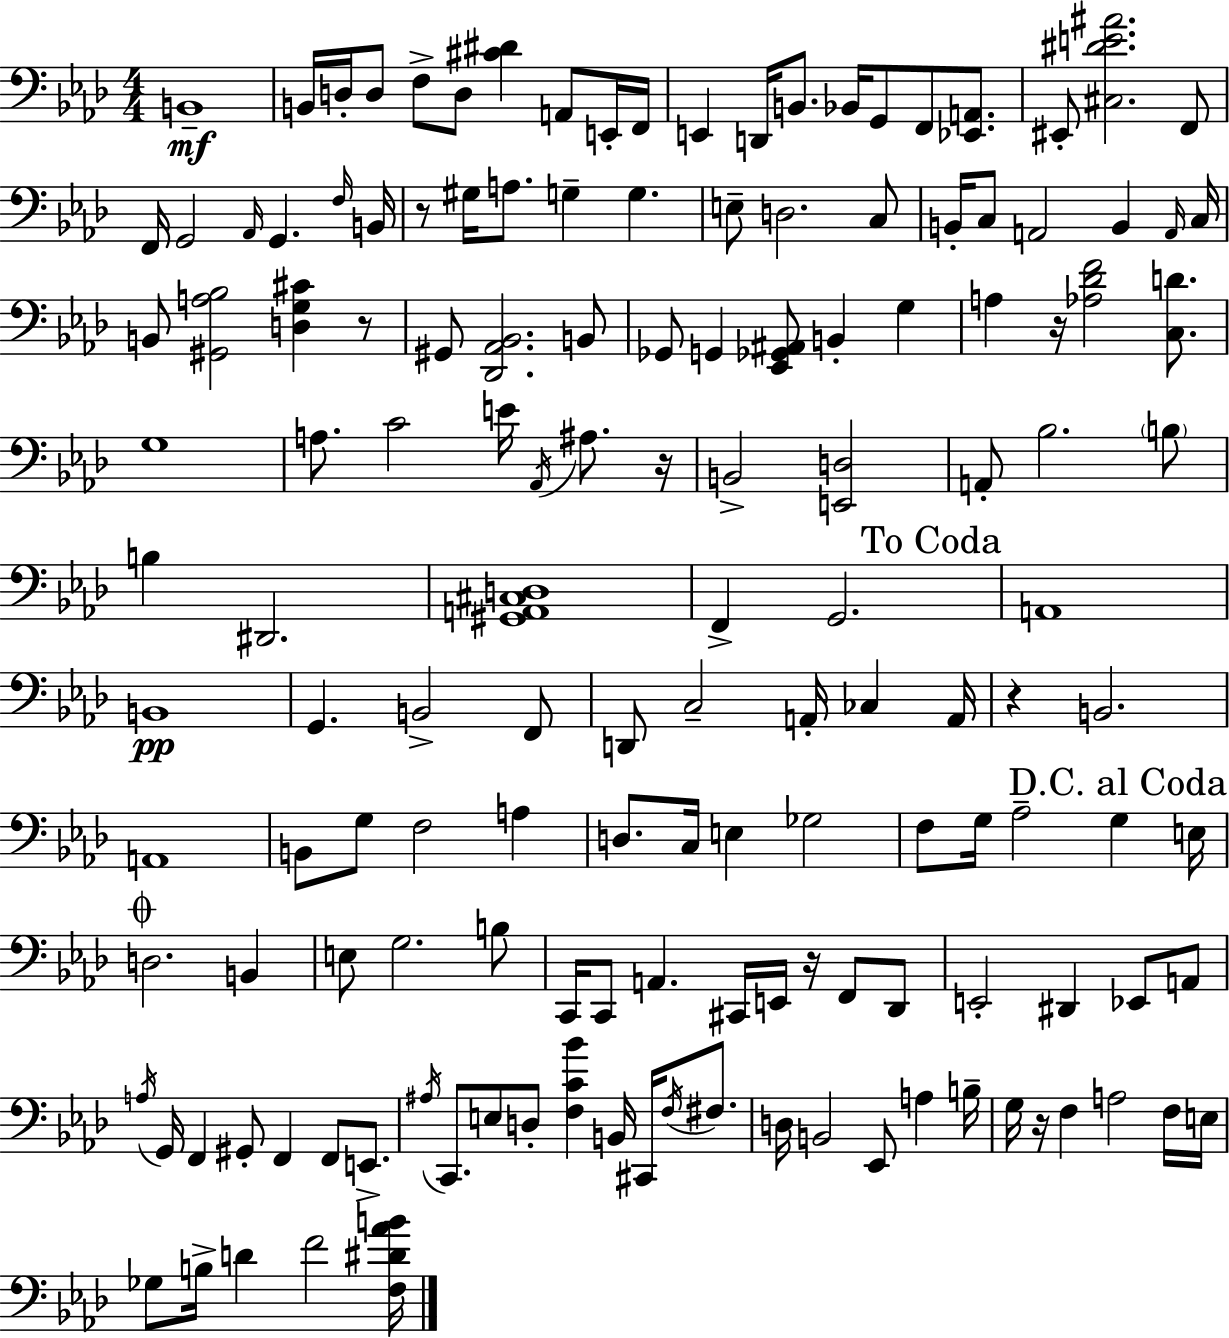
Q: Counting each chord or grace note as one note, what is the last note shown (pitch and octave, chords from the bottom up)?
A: [F3,D#4,Ab4,B4]